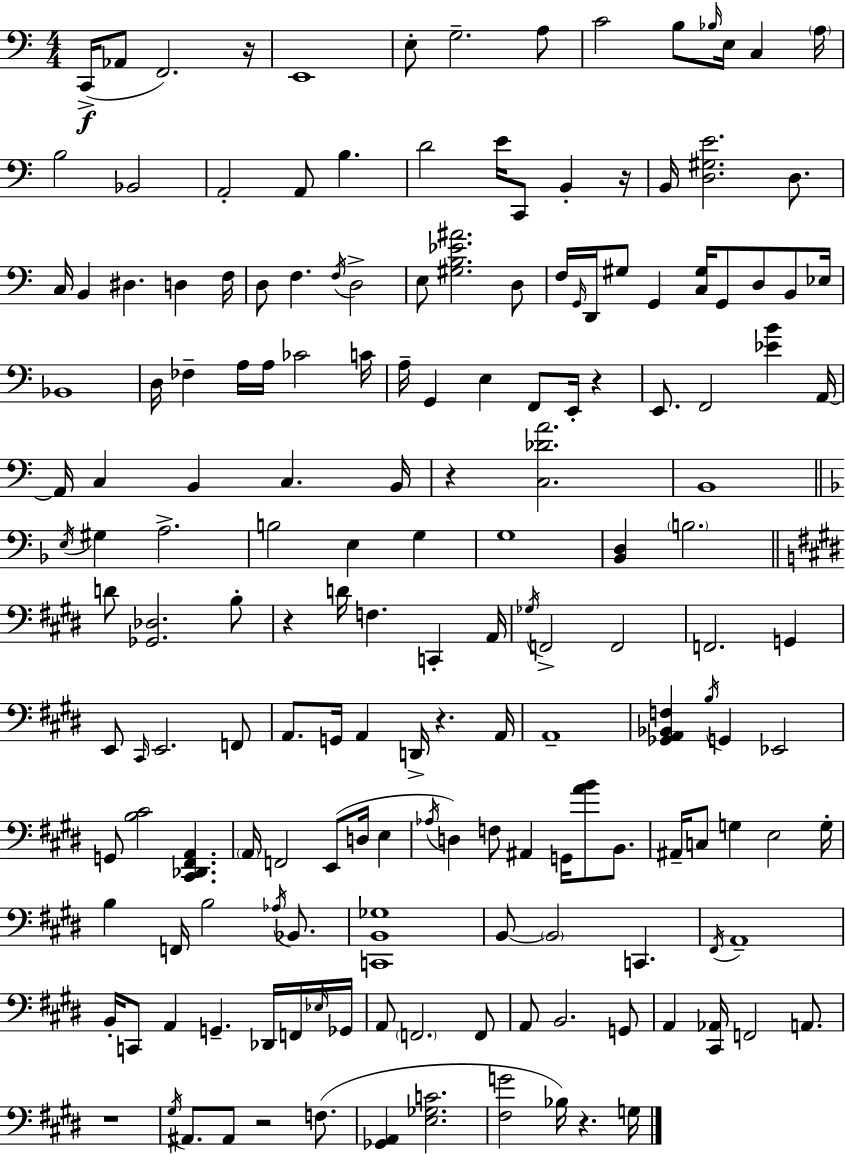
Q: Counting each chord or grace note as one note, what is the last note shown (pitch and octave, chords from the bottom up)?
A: G3